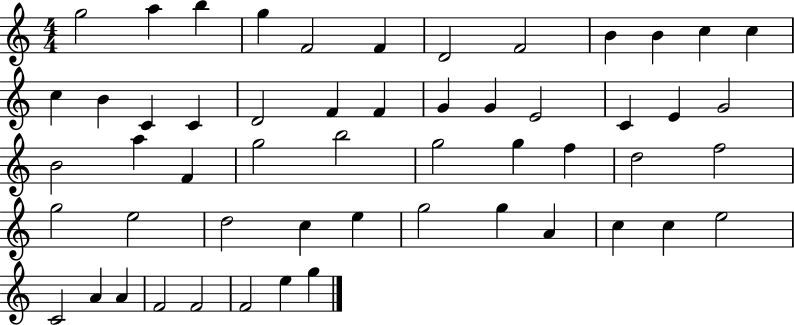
{
  \clef treble
  \numericTimeSignature
  \time 4/4
  \key c \major
  g''2 a''4 b''4 | g''4 f'2 f'4 | d'2 f'2 | b'4 b'4 c''4 c''4 | \break c''4 b'4 c'4 c'4 | d'2 f'4 f'4 | g'4 g'4 e'2 | c'4 e'4 g'2 | \break b'2 a''4 f'4 | g''2 b''2 | g''2 g''4 f''4 | d''2 f''2 | \break g''2 e''2 | d''2 c''4 e''4 | g''2 g''4 a'4 | c''4 c''4 e''2 | \break c'2 a'4 a'4 | f'2 f'2 | f'2 e''4 g''4 | \bar "|."
}